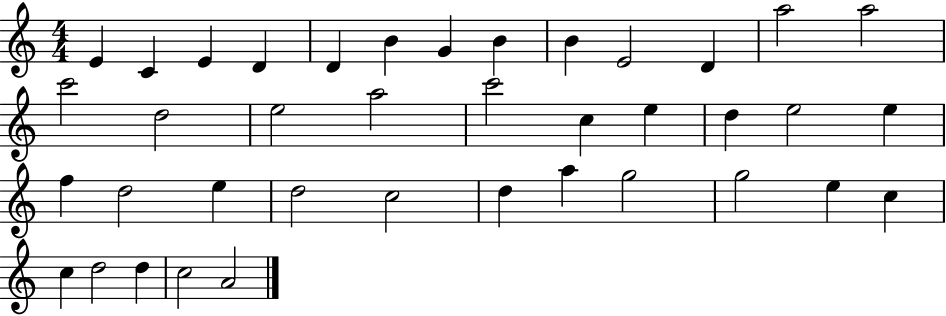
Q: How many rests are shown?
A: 0